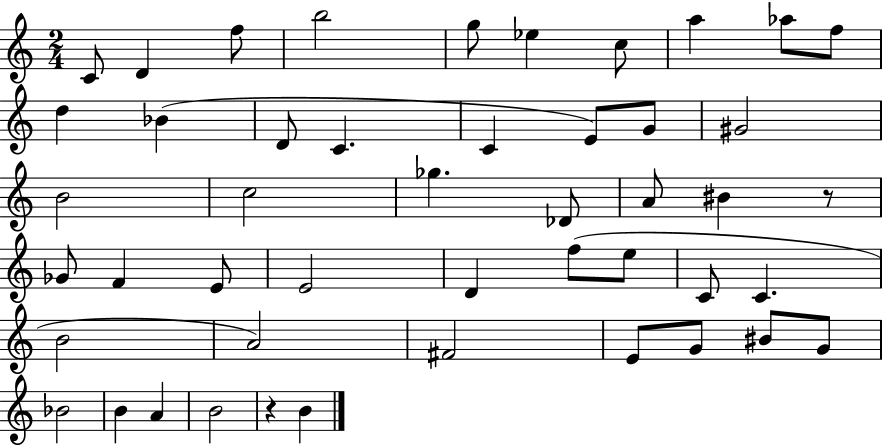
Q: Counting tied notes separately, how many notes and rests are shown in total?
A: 47